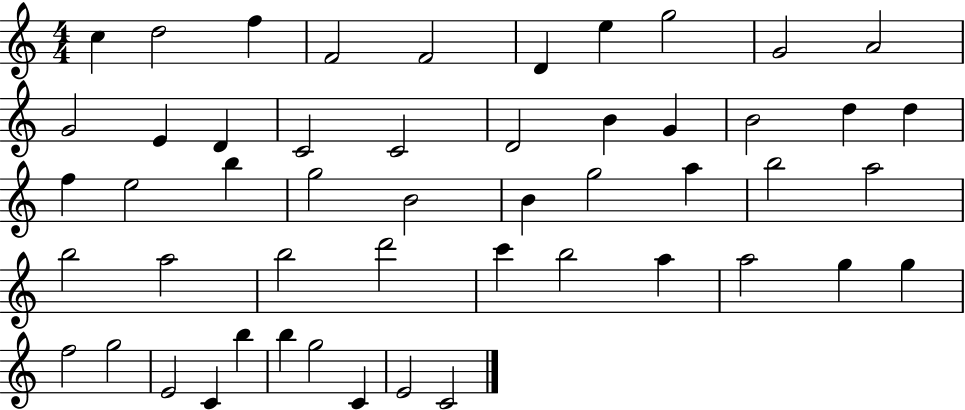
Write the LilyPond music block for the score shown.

{
  \clef treble
  \numericTimeSignature
  \time 4/4
  \key c \major
  c''4 d''2 f''4 | f'2 f'2 | d'4 e''4 g''2 | g'2 a'2 | \break g'2 e'4 d'4 | c'2 c'2 | d'2 b'4 g'4 | b'2 d''4 d''4 | \break f''4 e''2 b''4 | g''2 b'2 | b'4 g''2 a''4 | b''2 a''2 | \break b''2 a''2 | b''2 d'''2 | c'''4 b''2 a''4 | a''2 g''4 g''4 | \break f''2 g''2 | e'2 c'4 b''4 | b''4 g''2 c'4 | e'2 c'2 | \break \bar "|."
}